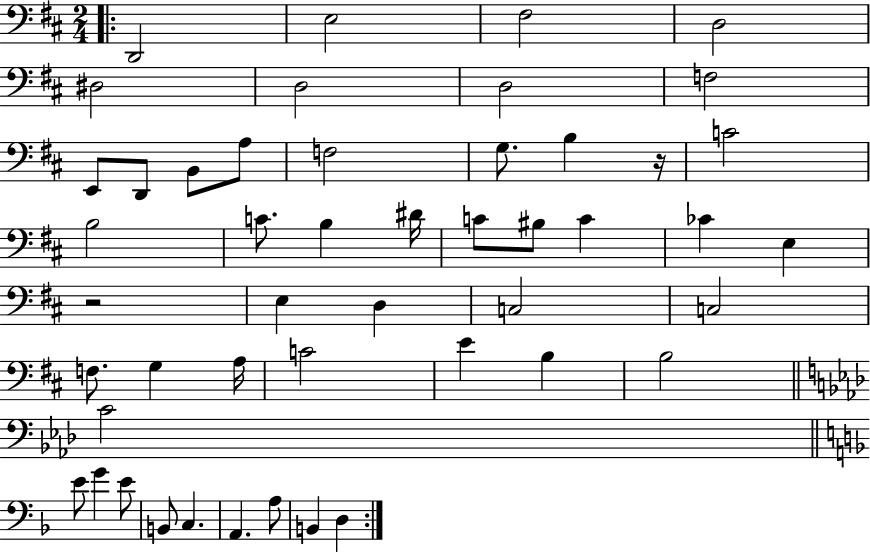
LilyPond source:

{
  \clef bass
  \numericTimeSignature
  \time 2/4
  \key d \major
  \repeat volta 2 { \bar ".|:" d,2 | e2 | fis2 | d2 | \break dis2 | d2 | d2 | f2 | \break e,8 d,8 b,8 a8 | f2 | g8. b4 r16 | c'2 | \break b2 | c'8. b4 dis'16 | c'8 bis8 c'4 | ces'4 e4 | \break r2 | e4 d4 | c2 | c2 | \break f8. g4 a16 | c'2 | e'4 b4 | b2 | \break \bar "||" \break \key f \minor c'2 | \bar "||" \break \key f \major e'8 g'4 e'8 | b,8 c4. | a,4. a8 | b,4 d4 | \break }
}